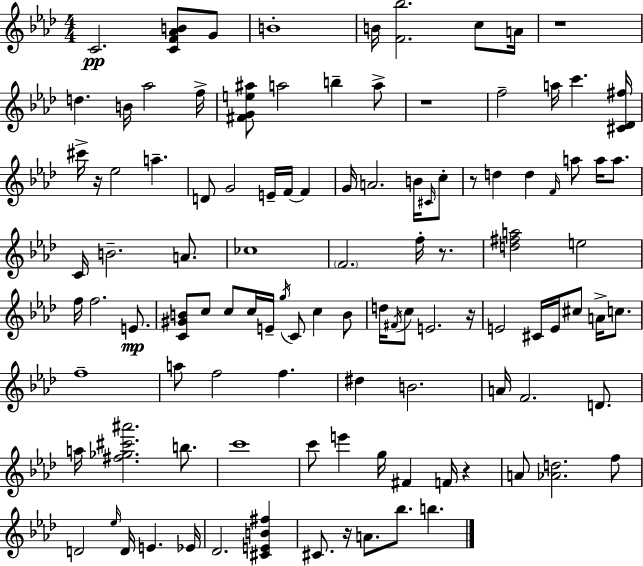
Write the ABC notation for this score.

X:1
T:
M:4/4
L:1/8
K:Ab
!pp!C6 [CFA=B] G | .=B8 | =B/2 [F_b]6 c =A/2 | z8 |
=d3 =B/2 a4 !accent!f/2 | [^FG=e^a] =a4 !tenuto!=b2 !accent!=a | z8 | !tenuto!f4 =a/2 c'3 [^CD^f]/2 |
!accent!^c'/2 z/2 e4 !tenuto!=a3 | =D G4 !tenuto!=E/2 F/2- F2 | G/2 =A6 =B/2 {^C/2} .=c | z =d2 =d2 {F/2} =a =a/2 =a3/2 |
C/2 !tenuto!=B6 =A3/2 | _c8 | F6 .f/2 z3/2 | [=d^f=a]4 =e4 |
f/2 f6 !mp!=E3/2 | [C^G=B] c c c/2 !tenuto!=E/2 {/=g/2} C c2 =B | =d/2 {/^F/2} c =E6 z/2 | =E4 ^C/2 =E/2 ^c !accent!=A/2 =c3/2 |
!tenuto!f8 | =a f4 f3 | ^d2 =B6 | =A/2 F6 =D3/2 |
=a/2 [^f_g^c'^a']6 =b3/2 | c'8 | c' =e'2 g/2 ^F2 =F/2 z2 | =A [_A=d]6 f |
=D4 {e/2} =D/2 =E3 _E/2 | D6 [^C=E=B^f]2 | ^C3/2 z/2 =A3/2 b3/2 =b3 |]